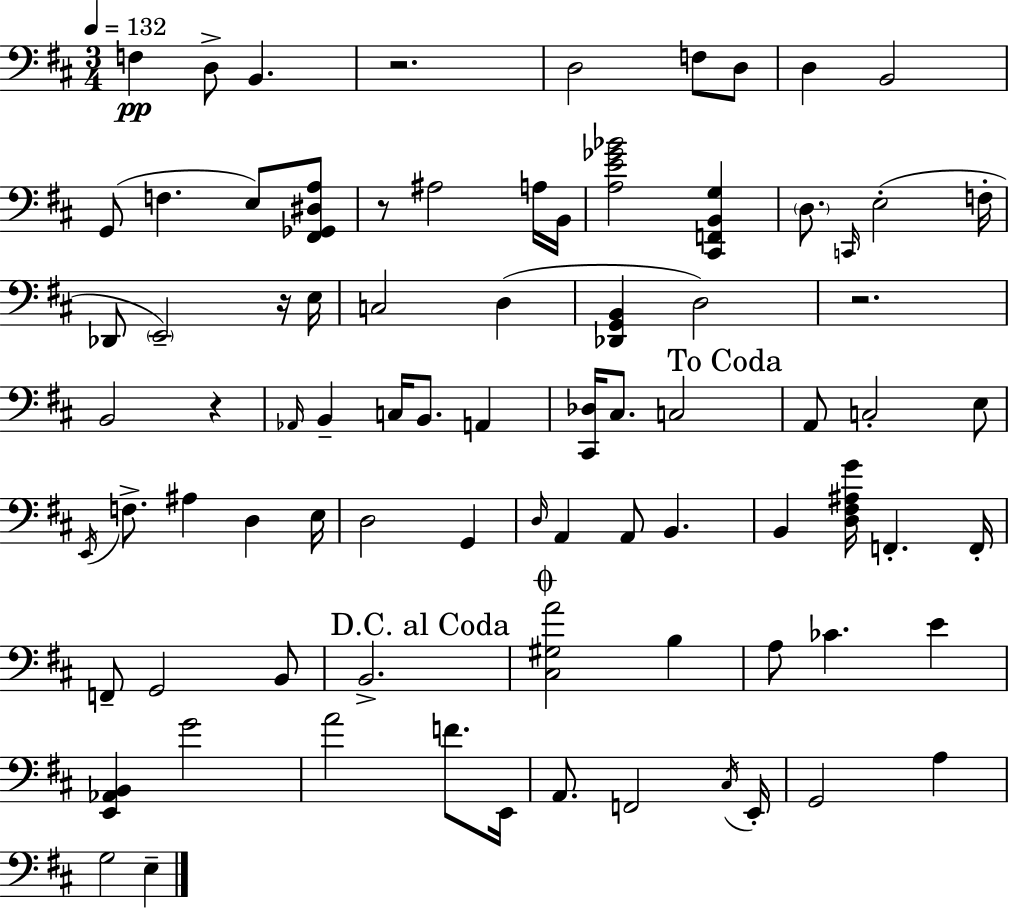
X:1
T:
M:3/4
L:1/8
Q:1/4=132
K:D clef=bass
!pp!=F,2 !accent!D, B,,3 | z6 | D,4 =F, D, | D,2 B,,4 |
(G,, =F,3 E,) [^F,,_G,,^D,A,] | z ^A,4 =A,/2 B,,/2 | [A,E_G_B]4 [C,,=F,,=B,,=G,]2 | D,3/2 {=C,,/2} (.E,4 .=F,/2 |
_D,, !tenuto!E,,4) z/2 E,/2 | =C,4 (D,2 | [_D,,G,,B,,]2 =D,4) | z6 |
B,,4 z2 | {_A,,/2} !tenuto!B,,2 =C,/2 B,,3/2 =A,,2 | [C,,_D,]/2 C,3/2 =C,4 "^To Coda"| A,, .=C,4 E, |
{/E,,/2} !accent!=F,3/2 ^A,2 D,2 E,/2 | D,4 G,,2 | {D,/2} A,,2 A,, B,,3 | B,,2 [D,F,^A,G]/2 .=F,,3 .=F,,/2 |
!tenuto!=F,, G,,4 B,, | !accent!B,,6 "^D.C. al Coda"| !coda![C,^G,A]4 B,2 | A, _C3 E2 |
[E,,_A,,B,,]2 G4 | A4 =F3/2 E,,/2 | A,,3/2 =F,,4 {/C,/2} .E,,/2 | G,,4 A,2 |
G,4 !tenuto!E,2 |]